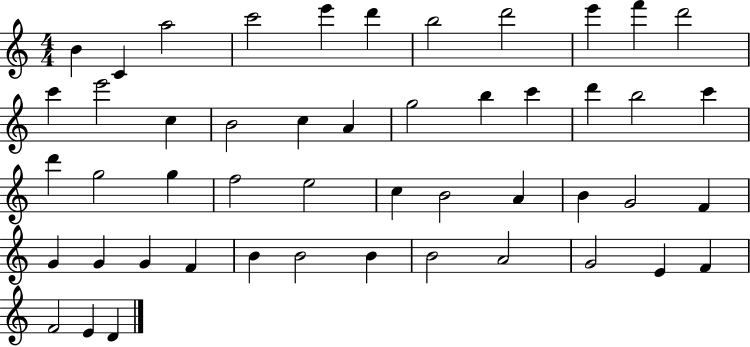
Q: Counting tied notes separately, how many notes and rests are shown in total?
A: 49